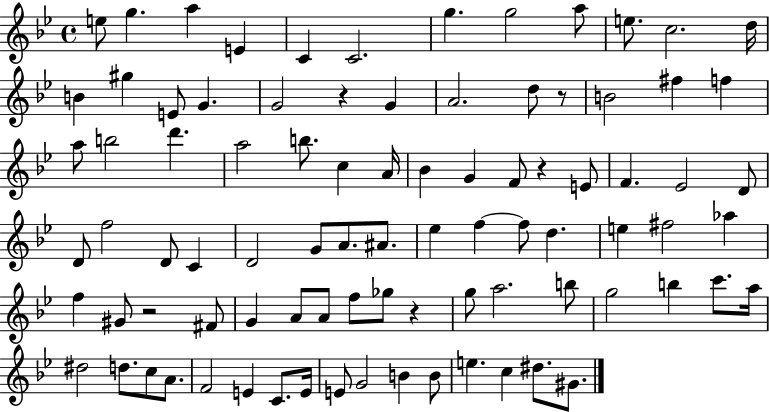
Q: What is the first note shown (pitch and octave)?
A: E5